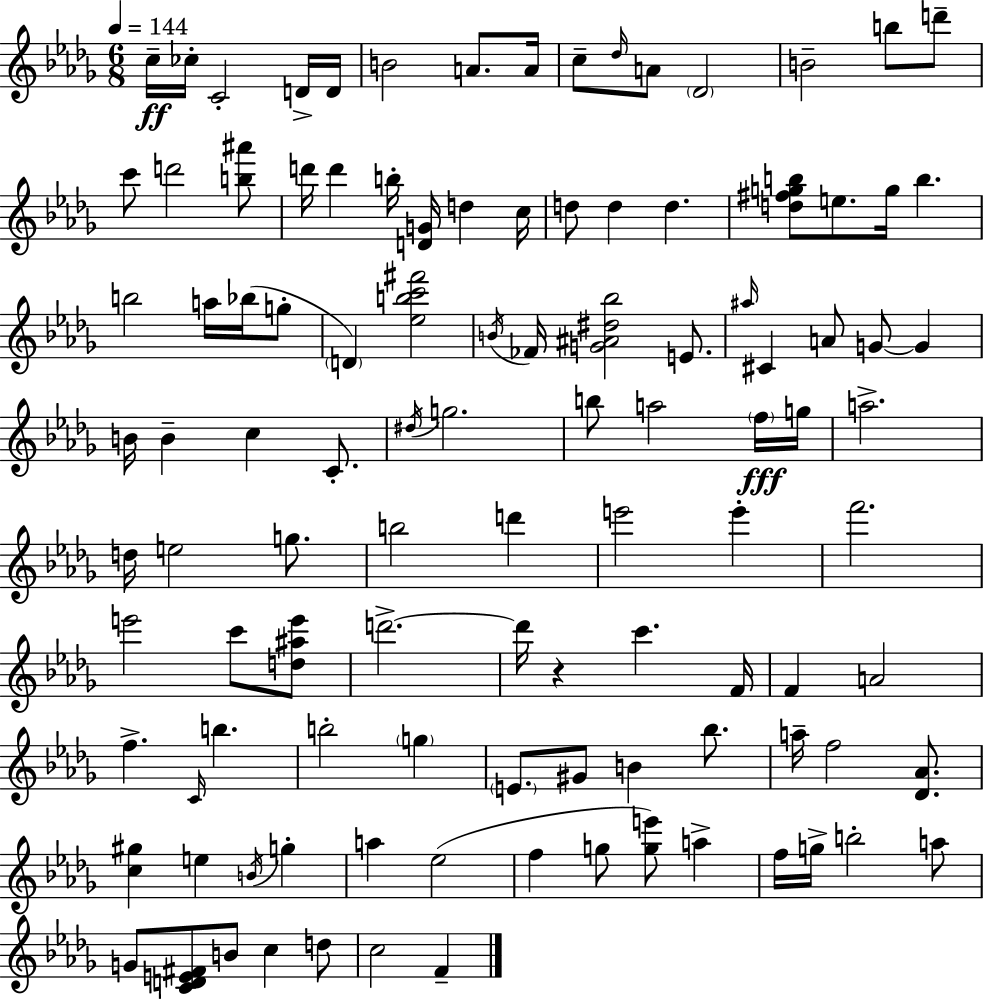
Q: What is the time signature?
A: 6/8